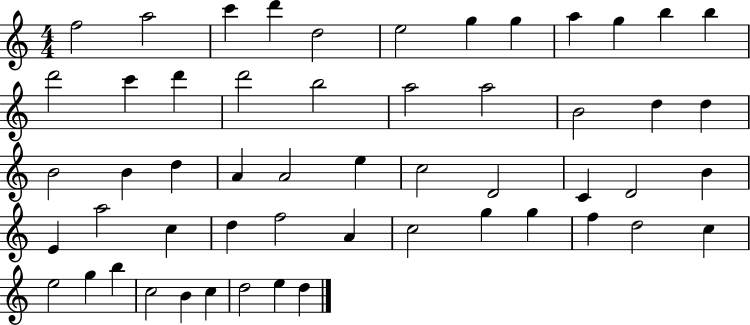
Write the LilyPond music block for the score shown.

{
  \clef treble
  \numericTimeSignature
  \time 4/4
  \key c \major
  f''2 a''2 | c'''4 d'''4 d''2 | e''2 g''4 g''4 | a''4 g''4 b''4 b''4 | \break d'''2 c'''4 d'''4 | d'''2 b''2 | a''2 a''2 | b'2 d''4 d''4 | \break b'2 b'4 d''4 | a'4 a'2 e''4 | c''2 d'2 | c'4 d'2 b'4 | \break e'4 a''2 c''4 | d''4 f''2 a'4 | c''2 g''4 g''4 | f''4 d''2 c''4 | \break e''2 g''4 b''4 | c''2 b'4 c''4 | d''2 e''4 d''4 | \bar "|."
}